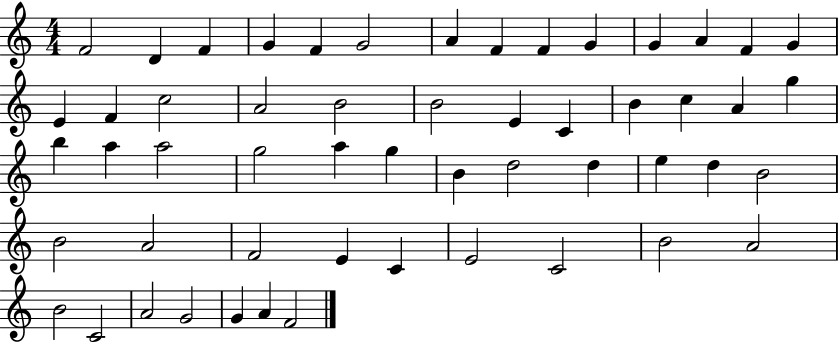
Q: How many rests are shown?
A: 0